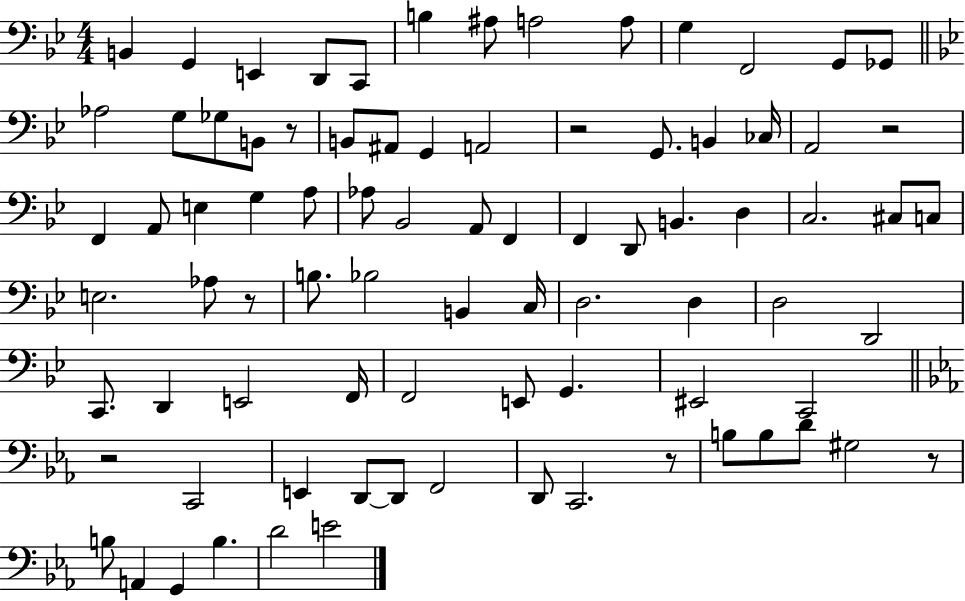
B2/q G2/q E2/q D2/e C2/e B3/q A#3/e A3/h A3/e G3/q F2/h G2/e Gb2/e Ab3/h G3/e Gb3/e B2/e R/e B2/e A#2/e G2/q A2/h R/h G2/e. B2/q Cb3/s A2/h R/h F2/q A2/e E3/q G3/q A3/e Ab3/e Bb2/h A2/e F2/q F2/q D2/e B2/q. D3/q C3/h. C#3/e C3/e E3/h. Ab3/e R/e B3/e. Bb3/h B2/q C3/s D3/h. D3/q D3/h D2/h C2/e. D2/q E2/h F2/s F2/h E2/e G2/q. E#2/h C2/h R/h C2/h E2/q D2/e D2/e F2/h D2/e C2/h. R/e B3/e B3/e D4/e G#3/h R/e B3/e A2/q G2/q B3/q. D4/h E4/h